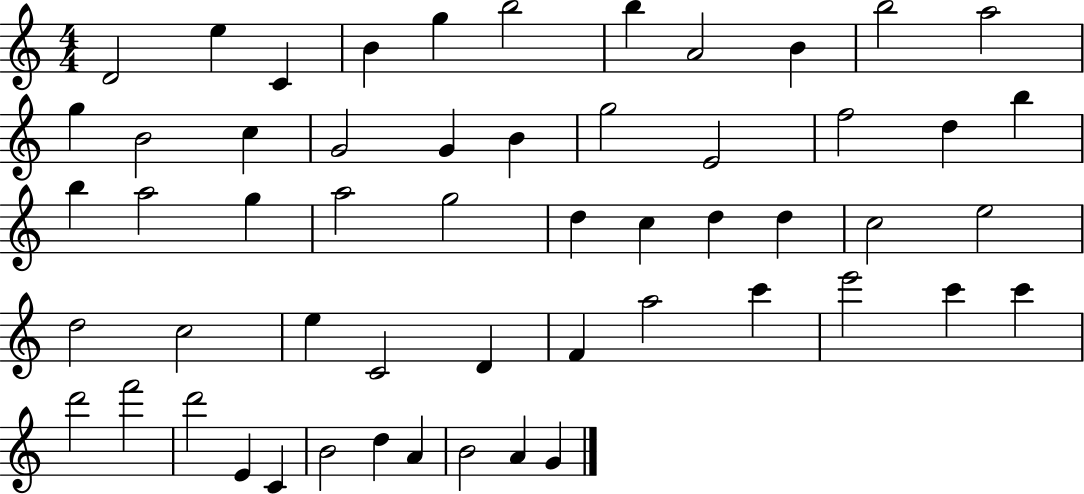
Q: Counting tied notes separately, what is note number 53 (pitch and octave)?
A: B4